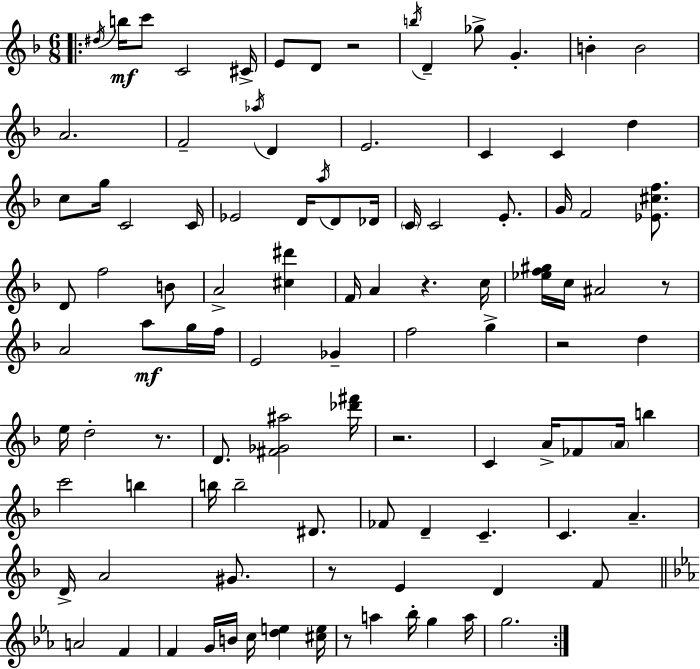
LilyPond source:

{
  \clef treble
  \numericTimeSignature
  \time 6/8
  \key f \major
  \repeat volta 2 { \bar ".|:" \acciaccatura { dis''16 }\mf b''16 c'''8 c'2 cis'16-> | e'8 d'8 r2 | \acciaccatura { b''16 } d'4-- ges''8-> g'4.-. | b'4-. b'2 | \break a'2. | f'2-- \acciaccatura { aes''16 } d'4 | e'2. | c'4 c'4 d''4 | \break c''8 g''16 c'2 c'16 | ees'2 d'16 \acciaccatura { a''16 } d'8 des'16 | \parenthesize c'16 c'2 e'8.-. | g'16 f'2 <ees' cis'' f''>8. | \break d'8 f''2 b'8 | a'2-> <cis'' dis'''>4 | f'16 a'4 r4. c''16 | <ees'' f'' gis''>16 c''16 ais'2 r8 | \break a'2 a''8\mf g''16 f''16 | e'2 ges'4-- | f''2 g''4-> | r2 d''4 | \break e''16 d''2-. r8. | d'8. <fis' ges' ais''>2 <des''' fis'''>16 | r2. | c'4 a'16-> fes'8 \parenthesize a'16 b''4 | \break c'''2 b''4 | b''16 b''2-- dis'8. | fes'8 d'4-- c'4.-- | c'4. a'4.-- | \break d'16-> a'2 gis'8. | r8 e'4 d'4 f'8 | \bar "||" \break \key ees \major a'2 f'4 | f'4 g'16 b'16 c''16 <d'' e''>4 <cis'' e''>16 | r8 a''4 bes''16-. g''4 a''16 | g''2. | \break }
}